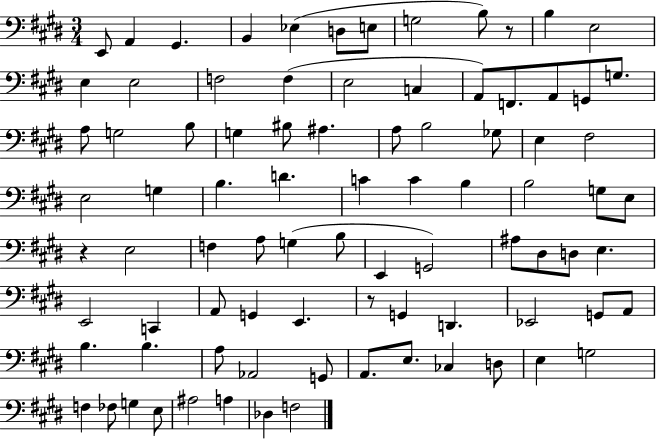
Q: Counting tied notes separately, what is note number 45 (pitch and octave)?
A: F3